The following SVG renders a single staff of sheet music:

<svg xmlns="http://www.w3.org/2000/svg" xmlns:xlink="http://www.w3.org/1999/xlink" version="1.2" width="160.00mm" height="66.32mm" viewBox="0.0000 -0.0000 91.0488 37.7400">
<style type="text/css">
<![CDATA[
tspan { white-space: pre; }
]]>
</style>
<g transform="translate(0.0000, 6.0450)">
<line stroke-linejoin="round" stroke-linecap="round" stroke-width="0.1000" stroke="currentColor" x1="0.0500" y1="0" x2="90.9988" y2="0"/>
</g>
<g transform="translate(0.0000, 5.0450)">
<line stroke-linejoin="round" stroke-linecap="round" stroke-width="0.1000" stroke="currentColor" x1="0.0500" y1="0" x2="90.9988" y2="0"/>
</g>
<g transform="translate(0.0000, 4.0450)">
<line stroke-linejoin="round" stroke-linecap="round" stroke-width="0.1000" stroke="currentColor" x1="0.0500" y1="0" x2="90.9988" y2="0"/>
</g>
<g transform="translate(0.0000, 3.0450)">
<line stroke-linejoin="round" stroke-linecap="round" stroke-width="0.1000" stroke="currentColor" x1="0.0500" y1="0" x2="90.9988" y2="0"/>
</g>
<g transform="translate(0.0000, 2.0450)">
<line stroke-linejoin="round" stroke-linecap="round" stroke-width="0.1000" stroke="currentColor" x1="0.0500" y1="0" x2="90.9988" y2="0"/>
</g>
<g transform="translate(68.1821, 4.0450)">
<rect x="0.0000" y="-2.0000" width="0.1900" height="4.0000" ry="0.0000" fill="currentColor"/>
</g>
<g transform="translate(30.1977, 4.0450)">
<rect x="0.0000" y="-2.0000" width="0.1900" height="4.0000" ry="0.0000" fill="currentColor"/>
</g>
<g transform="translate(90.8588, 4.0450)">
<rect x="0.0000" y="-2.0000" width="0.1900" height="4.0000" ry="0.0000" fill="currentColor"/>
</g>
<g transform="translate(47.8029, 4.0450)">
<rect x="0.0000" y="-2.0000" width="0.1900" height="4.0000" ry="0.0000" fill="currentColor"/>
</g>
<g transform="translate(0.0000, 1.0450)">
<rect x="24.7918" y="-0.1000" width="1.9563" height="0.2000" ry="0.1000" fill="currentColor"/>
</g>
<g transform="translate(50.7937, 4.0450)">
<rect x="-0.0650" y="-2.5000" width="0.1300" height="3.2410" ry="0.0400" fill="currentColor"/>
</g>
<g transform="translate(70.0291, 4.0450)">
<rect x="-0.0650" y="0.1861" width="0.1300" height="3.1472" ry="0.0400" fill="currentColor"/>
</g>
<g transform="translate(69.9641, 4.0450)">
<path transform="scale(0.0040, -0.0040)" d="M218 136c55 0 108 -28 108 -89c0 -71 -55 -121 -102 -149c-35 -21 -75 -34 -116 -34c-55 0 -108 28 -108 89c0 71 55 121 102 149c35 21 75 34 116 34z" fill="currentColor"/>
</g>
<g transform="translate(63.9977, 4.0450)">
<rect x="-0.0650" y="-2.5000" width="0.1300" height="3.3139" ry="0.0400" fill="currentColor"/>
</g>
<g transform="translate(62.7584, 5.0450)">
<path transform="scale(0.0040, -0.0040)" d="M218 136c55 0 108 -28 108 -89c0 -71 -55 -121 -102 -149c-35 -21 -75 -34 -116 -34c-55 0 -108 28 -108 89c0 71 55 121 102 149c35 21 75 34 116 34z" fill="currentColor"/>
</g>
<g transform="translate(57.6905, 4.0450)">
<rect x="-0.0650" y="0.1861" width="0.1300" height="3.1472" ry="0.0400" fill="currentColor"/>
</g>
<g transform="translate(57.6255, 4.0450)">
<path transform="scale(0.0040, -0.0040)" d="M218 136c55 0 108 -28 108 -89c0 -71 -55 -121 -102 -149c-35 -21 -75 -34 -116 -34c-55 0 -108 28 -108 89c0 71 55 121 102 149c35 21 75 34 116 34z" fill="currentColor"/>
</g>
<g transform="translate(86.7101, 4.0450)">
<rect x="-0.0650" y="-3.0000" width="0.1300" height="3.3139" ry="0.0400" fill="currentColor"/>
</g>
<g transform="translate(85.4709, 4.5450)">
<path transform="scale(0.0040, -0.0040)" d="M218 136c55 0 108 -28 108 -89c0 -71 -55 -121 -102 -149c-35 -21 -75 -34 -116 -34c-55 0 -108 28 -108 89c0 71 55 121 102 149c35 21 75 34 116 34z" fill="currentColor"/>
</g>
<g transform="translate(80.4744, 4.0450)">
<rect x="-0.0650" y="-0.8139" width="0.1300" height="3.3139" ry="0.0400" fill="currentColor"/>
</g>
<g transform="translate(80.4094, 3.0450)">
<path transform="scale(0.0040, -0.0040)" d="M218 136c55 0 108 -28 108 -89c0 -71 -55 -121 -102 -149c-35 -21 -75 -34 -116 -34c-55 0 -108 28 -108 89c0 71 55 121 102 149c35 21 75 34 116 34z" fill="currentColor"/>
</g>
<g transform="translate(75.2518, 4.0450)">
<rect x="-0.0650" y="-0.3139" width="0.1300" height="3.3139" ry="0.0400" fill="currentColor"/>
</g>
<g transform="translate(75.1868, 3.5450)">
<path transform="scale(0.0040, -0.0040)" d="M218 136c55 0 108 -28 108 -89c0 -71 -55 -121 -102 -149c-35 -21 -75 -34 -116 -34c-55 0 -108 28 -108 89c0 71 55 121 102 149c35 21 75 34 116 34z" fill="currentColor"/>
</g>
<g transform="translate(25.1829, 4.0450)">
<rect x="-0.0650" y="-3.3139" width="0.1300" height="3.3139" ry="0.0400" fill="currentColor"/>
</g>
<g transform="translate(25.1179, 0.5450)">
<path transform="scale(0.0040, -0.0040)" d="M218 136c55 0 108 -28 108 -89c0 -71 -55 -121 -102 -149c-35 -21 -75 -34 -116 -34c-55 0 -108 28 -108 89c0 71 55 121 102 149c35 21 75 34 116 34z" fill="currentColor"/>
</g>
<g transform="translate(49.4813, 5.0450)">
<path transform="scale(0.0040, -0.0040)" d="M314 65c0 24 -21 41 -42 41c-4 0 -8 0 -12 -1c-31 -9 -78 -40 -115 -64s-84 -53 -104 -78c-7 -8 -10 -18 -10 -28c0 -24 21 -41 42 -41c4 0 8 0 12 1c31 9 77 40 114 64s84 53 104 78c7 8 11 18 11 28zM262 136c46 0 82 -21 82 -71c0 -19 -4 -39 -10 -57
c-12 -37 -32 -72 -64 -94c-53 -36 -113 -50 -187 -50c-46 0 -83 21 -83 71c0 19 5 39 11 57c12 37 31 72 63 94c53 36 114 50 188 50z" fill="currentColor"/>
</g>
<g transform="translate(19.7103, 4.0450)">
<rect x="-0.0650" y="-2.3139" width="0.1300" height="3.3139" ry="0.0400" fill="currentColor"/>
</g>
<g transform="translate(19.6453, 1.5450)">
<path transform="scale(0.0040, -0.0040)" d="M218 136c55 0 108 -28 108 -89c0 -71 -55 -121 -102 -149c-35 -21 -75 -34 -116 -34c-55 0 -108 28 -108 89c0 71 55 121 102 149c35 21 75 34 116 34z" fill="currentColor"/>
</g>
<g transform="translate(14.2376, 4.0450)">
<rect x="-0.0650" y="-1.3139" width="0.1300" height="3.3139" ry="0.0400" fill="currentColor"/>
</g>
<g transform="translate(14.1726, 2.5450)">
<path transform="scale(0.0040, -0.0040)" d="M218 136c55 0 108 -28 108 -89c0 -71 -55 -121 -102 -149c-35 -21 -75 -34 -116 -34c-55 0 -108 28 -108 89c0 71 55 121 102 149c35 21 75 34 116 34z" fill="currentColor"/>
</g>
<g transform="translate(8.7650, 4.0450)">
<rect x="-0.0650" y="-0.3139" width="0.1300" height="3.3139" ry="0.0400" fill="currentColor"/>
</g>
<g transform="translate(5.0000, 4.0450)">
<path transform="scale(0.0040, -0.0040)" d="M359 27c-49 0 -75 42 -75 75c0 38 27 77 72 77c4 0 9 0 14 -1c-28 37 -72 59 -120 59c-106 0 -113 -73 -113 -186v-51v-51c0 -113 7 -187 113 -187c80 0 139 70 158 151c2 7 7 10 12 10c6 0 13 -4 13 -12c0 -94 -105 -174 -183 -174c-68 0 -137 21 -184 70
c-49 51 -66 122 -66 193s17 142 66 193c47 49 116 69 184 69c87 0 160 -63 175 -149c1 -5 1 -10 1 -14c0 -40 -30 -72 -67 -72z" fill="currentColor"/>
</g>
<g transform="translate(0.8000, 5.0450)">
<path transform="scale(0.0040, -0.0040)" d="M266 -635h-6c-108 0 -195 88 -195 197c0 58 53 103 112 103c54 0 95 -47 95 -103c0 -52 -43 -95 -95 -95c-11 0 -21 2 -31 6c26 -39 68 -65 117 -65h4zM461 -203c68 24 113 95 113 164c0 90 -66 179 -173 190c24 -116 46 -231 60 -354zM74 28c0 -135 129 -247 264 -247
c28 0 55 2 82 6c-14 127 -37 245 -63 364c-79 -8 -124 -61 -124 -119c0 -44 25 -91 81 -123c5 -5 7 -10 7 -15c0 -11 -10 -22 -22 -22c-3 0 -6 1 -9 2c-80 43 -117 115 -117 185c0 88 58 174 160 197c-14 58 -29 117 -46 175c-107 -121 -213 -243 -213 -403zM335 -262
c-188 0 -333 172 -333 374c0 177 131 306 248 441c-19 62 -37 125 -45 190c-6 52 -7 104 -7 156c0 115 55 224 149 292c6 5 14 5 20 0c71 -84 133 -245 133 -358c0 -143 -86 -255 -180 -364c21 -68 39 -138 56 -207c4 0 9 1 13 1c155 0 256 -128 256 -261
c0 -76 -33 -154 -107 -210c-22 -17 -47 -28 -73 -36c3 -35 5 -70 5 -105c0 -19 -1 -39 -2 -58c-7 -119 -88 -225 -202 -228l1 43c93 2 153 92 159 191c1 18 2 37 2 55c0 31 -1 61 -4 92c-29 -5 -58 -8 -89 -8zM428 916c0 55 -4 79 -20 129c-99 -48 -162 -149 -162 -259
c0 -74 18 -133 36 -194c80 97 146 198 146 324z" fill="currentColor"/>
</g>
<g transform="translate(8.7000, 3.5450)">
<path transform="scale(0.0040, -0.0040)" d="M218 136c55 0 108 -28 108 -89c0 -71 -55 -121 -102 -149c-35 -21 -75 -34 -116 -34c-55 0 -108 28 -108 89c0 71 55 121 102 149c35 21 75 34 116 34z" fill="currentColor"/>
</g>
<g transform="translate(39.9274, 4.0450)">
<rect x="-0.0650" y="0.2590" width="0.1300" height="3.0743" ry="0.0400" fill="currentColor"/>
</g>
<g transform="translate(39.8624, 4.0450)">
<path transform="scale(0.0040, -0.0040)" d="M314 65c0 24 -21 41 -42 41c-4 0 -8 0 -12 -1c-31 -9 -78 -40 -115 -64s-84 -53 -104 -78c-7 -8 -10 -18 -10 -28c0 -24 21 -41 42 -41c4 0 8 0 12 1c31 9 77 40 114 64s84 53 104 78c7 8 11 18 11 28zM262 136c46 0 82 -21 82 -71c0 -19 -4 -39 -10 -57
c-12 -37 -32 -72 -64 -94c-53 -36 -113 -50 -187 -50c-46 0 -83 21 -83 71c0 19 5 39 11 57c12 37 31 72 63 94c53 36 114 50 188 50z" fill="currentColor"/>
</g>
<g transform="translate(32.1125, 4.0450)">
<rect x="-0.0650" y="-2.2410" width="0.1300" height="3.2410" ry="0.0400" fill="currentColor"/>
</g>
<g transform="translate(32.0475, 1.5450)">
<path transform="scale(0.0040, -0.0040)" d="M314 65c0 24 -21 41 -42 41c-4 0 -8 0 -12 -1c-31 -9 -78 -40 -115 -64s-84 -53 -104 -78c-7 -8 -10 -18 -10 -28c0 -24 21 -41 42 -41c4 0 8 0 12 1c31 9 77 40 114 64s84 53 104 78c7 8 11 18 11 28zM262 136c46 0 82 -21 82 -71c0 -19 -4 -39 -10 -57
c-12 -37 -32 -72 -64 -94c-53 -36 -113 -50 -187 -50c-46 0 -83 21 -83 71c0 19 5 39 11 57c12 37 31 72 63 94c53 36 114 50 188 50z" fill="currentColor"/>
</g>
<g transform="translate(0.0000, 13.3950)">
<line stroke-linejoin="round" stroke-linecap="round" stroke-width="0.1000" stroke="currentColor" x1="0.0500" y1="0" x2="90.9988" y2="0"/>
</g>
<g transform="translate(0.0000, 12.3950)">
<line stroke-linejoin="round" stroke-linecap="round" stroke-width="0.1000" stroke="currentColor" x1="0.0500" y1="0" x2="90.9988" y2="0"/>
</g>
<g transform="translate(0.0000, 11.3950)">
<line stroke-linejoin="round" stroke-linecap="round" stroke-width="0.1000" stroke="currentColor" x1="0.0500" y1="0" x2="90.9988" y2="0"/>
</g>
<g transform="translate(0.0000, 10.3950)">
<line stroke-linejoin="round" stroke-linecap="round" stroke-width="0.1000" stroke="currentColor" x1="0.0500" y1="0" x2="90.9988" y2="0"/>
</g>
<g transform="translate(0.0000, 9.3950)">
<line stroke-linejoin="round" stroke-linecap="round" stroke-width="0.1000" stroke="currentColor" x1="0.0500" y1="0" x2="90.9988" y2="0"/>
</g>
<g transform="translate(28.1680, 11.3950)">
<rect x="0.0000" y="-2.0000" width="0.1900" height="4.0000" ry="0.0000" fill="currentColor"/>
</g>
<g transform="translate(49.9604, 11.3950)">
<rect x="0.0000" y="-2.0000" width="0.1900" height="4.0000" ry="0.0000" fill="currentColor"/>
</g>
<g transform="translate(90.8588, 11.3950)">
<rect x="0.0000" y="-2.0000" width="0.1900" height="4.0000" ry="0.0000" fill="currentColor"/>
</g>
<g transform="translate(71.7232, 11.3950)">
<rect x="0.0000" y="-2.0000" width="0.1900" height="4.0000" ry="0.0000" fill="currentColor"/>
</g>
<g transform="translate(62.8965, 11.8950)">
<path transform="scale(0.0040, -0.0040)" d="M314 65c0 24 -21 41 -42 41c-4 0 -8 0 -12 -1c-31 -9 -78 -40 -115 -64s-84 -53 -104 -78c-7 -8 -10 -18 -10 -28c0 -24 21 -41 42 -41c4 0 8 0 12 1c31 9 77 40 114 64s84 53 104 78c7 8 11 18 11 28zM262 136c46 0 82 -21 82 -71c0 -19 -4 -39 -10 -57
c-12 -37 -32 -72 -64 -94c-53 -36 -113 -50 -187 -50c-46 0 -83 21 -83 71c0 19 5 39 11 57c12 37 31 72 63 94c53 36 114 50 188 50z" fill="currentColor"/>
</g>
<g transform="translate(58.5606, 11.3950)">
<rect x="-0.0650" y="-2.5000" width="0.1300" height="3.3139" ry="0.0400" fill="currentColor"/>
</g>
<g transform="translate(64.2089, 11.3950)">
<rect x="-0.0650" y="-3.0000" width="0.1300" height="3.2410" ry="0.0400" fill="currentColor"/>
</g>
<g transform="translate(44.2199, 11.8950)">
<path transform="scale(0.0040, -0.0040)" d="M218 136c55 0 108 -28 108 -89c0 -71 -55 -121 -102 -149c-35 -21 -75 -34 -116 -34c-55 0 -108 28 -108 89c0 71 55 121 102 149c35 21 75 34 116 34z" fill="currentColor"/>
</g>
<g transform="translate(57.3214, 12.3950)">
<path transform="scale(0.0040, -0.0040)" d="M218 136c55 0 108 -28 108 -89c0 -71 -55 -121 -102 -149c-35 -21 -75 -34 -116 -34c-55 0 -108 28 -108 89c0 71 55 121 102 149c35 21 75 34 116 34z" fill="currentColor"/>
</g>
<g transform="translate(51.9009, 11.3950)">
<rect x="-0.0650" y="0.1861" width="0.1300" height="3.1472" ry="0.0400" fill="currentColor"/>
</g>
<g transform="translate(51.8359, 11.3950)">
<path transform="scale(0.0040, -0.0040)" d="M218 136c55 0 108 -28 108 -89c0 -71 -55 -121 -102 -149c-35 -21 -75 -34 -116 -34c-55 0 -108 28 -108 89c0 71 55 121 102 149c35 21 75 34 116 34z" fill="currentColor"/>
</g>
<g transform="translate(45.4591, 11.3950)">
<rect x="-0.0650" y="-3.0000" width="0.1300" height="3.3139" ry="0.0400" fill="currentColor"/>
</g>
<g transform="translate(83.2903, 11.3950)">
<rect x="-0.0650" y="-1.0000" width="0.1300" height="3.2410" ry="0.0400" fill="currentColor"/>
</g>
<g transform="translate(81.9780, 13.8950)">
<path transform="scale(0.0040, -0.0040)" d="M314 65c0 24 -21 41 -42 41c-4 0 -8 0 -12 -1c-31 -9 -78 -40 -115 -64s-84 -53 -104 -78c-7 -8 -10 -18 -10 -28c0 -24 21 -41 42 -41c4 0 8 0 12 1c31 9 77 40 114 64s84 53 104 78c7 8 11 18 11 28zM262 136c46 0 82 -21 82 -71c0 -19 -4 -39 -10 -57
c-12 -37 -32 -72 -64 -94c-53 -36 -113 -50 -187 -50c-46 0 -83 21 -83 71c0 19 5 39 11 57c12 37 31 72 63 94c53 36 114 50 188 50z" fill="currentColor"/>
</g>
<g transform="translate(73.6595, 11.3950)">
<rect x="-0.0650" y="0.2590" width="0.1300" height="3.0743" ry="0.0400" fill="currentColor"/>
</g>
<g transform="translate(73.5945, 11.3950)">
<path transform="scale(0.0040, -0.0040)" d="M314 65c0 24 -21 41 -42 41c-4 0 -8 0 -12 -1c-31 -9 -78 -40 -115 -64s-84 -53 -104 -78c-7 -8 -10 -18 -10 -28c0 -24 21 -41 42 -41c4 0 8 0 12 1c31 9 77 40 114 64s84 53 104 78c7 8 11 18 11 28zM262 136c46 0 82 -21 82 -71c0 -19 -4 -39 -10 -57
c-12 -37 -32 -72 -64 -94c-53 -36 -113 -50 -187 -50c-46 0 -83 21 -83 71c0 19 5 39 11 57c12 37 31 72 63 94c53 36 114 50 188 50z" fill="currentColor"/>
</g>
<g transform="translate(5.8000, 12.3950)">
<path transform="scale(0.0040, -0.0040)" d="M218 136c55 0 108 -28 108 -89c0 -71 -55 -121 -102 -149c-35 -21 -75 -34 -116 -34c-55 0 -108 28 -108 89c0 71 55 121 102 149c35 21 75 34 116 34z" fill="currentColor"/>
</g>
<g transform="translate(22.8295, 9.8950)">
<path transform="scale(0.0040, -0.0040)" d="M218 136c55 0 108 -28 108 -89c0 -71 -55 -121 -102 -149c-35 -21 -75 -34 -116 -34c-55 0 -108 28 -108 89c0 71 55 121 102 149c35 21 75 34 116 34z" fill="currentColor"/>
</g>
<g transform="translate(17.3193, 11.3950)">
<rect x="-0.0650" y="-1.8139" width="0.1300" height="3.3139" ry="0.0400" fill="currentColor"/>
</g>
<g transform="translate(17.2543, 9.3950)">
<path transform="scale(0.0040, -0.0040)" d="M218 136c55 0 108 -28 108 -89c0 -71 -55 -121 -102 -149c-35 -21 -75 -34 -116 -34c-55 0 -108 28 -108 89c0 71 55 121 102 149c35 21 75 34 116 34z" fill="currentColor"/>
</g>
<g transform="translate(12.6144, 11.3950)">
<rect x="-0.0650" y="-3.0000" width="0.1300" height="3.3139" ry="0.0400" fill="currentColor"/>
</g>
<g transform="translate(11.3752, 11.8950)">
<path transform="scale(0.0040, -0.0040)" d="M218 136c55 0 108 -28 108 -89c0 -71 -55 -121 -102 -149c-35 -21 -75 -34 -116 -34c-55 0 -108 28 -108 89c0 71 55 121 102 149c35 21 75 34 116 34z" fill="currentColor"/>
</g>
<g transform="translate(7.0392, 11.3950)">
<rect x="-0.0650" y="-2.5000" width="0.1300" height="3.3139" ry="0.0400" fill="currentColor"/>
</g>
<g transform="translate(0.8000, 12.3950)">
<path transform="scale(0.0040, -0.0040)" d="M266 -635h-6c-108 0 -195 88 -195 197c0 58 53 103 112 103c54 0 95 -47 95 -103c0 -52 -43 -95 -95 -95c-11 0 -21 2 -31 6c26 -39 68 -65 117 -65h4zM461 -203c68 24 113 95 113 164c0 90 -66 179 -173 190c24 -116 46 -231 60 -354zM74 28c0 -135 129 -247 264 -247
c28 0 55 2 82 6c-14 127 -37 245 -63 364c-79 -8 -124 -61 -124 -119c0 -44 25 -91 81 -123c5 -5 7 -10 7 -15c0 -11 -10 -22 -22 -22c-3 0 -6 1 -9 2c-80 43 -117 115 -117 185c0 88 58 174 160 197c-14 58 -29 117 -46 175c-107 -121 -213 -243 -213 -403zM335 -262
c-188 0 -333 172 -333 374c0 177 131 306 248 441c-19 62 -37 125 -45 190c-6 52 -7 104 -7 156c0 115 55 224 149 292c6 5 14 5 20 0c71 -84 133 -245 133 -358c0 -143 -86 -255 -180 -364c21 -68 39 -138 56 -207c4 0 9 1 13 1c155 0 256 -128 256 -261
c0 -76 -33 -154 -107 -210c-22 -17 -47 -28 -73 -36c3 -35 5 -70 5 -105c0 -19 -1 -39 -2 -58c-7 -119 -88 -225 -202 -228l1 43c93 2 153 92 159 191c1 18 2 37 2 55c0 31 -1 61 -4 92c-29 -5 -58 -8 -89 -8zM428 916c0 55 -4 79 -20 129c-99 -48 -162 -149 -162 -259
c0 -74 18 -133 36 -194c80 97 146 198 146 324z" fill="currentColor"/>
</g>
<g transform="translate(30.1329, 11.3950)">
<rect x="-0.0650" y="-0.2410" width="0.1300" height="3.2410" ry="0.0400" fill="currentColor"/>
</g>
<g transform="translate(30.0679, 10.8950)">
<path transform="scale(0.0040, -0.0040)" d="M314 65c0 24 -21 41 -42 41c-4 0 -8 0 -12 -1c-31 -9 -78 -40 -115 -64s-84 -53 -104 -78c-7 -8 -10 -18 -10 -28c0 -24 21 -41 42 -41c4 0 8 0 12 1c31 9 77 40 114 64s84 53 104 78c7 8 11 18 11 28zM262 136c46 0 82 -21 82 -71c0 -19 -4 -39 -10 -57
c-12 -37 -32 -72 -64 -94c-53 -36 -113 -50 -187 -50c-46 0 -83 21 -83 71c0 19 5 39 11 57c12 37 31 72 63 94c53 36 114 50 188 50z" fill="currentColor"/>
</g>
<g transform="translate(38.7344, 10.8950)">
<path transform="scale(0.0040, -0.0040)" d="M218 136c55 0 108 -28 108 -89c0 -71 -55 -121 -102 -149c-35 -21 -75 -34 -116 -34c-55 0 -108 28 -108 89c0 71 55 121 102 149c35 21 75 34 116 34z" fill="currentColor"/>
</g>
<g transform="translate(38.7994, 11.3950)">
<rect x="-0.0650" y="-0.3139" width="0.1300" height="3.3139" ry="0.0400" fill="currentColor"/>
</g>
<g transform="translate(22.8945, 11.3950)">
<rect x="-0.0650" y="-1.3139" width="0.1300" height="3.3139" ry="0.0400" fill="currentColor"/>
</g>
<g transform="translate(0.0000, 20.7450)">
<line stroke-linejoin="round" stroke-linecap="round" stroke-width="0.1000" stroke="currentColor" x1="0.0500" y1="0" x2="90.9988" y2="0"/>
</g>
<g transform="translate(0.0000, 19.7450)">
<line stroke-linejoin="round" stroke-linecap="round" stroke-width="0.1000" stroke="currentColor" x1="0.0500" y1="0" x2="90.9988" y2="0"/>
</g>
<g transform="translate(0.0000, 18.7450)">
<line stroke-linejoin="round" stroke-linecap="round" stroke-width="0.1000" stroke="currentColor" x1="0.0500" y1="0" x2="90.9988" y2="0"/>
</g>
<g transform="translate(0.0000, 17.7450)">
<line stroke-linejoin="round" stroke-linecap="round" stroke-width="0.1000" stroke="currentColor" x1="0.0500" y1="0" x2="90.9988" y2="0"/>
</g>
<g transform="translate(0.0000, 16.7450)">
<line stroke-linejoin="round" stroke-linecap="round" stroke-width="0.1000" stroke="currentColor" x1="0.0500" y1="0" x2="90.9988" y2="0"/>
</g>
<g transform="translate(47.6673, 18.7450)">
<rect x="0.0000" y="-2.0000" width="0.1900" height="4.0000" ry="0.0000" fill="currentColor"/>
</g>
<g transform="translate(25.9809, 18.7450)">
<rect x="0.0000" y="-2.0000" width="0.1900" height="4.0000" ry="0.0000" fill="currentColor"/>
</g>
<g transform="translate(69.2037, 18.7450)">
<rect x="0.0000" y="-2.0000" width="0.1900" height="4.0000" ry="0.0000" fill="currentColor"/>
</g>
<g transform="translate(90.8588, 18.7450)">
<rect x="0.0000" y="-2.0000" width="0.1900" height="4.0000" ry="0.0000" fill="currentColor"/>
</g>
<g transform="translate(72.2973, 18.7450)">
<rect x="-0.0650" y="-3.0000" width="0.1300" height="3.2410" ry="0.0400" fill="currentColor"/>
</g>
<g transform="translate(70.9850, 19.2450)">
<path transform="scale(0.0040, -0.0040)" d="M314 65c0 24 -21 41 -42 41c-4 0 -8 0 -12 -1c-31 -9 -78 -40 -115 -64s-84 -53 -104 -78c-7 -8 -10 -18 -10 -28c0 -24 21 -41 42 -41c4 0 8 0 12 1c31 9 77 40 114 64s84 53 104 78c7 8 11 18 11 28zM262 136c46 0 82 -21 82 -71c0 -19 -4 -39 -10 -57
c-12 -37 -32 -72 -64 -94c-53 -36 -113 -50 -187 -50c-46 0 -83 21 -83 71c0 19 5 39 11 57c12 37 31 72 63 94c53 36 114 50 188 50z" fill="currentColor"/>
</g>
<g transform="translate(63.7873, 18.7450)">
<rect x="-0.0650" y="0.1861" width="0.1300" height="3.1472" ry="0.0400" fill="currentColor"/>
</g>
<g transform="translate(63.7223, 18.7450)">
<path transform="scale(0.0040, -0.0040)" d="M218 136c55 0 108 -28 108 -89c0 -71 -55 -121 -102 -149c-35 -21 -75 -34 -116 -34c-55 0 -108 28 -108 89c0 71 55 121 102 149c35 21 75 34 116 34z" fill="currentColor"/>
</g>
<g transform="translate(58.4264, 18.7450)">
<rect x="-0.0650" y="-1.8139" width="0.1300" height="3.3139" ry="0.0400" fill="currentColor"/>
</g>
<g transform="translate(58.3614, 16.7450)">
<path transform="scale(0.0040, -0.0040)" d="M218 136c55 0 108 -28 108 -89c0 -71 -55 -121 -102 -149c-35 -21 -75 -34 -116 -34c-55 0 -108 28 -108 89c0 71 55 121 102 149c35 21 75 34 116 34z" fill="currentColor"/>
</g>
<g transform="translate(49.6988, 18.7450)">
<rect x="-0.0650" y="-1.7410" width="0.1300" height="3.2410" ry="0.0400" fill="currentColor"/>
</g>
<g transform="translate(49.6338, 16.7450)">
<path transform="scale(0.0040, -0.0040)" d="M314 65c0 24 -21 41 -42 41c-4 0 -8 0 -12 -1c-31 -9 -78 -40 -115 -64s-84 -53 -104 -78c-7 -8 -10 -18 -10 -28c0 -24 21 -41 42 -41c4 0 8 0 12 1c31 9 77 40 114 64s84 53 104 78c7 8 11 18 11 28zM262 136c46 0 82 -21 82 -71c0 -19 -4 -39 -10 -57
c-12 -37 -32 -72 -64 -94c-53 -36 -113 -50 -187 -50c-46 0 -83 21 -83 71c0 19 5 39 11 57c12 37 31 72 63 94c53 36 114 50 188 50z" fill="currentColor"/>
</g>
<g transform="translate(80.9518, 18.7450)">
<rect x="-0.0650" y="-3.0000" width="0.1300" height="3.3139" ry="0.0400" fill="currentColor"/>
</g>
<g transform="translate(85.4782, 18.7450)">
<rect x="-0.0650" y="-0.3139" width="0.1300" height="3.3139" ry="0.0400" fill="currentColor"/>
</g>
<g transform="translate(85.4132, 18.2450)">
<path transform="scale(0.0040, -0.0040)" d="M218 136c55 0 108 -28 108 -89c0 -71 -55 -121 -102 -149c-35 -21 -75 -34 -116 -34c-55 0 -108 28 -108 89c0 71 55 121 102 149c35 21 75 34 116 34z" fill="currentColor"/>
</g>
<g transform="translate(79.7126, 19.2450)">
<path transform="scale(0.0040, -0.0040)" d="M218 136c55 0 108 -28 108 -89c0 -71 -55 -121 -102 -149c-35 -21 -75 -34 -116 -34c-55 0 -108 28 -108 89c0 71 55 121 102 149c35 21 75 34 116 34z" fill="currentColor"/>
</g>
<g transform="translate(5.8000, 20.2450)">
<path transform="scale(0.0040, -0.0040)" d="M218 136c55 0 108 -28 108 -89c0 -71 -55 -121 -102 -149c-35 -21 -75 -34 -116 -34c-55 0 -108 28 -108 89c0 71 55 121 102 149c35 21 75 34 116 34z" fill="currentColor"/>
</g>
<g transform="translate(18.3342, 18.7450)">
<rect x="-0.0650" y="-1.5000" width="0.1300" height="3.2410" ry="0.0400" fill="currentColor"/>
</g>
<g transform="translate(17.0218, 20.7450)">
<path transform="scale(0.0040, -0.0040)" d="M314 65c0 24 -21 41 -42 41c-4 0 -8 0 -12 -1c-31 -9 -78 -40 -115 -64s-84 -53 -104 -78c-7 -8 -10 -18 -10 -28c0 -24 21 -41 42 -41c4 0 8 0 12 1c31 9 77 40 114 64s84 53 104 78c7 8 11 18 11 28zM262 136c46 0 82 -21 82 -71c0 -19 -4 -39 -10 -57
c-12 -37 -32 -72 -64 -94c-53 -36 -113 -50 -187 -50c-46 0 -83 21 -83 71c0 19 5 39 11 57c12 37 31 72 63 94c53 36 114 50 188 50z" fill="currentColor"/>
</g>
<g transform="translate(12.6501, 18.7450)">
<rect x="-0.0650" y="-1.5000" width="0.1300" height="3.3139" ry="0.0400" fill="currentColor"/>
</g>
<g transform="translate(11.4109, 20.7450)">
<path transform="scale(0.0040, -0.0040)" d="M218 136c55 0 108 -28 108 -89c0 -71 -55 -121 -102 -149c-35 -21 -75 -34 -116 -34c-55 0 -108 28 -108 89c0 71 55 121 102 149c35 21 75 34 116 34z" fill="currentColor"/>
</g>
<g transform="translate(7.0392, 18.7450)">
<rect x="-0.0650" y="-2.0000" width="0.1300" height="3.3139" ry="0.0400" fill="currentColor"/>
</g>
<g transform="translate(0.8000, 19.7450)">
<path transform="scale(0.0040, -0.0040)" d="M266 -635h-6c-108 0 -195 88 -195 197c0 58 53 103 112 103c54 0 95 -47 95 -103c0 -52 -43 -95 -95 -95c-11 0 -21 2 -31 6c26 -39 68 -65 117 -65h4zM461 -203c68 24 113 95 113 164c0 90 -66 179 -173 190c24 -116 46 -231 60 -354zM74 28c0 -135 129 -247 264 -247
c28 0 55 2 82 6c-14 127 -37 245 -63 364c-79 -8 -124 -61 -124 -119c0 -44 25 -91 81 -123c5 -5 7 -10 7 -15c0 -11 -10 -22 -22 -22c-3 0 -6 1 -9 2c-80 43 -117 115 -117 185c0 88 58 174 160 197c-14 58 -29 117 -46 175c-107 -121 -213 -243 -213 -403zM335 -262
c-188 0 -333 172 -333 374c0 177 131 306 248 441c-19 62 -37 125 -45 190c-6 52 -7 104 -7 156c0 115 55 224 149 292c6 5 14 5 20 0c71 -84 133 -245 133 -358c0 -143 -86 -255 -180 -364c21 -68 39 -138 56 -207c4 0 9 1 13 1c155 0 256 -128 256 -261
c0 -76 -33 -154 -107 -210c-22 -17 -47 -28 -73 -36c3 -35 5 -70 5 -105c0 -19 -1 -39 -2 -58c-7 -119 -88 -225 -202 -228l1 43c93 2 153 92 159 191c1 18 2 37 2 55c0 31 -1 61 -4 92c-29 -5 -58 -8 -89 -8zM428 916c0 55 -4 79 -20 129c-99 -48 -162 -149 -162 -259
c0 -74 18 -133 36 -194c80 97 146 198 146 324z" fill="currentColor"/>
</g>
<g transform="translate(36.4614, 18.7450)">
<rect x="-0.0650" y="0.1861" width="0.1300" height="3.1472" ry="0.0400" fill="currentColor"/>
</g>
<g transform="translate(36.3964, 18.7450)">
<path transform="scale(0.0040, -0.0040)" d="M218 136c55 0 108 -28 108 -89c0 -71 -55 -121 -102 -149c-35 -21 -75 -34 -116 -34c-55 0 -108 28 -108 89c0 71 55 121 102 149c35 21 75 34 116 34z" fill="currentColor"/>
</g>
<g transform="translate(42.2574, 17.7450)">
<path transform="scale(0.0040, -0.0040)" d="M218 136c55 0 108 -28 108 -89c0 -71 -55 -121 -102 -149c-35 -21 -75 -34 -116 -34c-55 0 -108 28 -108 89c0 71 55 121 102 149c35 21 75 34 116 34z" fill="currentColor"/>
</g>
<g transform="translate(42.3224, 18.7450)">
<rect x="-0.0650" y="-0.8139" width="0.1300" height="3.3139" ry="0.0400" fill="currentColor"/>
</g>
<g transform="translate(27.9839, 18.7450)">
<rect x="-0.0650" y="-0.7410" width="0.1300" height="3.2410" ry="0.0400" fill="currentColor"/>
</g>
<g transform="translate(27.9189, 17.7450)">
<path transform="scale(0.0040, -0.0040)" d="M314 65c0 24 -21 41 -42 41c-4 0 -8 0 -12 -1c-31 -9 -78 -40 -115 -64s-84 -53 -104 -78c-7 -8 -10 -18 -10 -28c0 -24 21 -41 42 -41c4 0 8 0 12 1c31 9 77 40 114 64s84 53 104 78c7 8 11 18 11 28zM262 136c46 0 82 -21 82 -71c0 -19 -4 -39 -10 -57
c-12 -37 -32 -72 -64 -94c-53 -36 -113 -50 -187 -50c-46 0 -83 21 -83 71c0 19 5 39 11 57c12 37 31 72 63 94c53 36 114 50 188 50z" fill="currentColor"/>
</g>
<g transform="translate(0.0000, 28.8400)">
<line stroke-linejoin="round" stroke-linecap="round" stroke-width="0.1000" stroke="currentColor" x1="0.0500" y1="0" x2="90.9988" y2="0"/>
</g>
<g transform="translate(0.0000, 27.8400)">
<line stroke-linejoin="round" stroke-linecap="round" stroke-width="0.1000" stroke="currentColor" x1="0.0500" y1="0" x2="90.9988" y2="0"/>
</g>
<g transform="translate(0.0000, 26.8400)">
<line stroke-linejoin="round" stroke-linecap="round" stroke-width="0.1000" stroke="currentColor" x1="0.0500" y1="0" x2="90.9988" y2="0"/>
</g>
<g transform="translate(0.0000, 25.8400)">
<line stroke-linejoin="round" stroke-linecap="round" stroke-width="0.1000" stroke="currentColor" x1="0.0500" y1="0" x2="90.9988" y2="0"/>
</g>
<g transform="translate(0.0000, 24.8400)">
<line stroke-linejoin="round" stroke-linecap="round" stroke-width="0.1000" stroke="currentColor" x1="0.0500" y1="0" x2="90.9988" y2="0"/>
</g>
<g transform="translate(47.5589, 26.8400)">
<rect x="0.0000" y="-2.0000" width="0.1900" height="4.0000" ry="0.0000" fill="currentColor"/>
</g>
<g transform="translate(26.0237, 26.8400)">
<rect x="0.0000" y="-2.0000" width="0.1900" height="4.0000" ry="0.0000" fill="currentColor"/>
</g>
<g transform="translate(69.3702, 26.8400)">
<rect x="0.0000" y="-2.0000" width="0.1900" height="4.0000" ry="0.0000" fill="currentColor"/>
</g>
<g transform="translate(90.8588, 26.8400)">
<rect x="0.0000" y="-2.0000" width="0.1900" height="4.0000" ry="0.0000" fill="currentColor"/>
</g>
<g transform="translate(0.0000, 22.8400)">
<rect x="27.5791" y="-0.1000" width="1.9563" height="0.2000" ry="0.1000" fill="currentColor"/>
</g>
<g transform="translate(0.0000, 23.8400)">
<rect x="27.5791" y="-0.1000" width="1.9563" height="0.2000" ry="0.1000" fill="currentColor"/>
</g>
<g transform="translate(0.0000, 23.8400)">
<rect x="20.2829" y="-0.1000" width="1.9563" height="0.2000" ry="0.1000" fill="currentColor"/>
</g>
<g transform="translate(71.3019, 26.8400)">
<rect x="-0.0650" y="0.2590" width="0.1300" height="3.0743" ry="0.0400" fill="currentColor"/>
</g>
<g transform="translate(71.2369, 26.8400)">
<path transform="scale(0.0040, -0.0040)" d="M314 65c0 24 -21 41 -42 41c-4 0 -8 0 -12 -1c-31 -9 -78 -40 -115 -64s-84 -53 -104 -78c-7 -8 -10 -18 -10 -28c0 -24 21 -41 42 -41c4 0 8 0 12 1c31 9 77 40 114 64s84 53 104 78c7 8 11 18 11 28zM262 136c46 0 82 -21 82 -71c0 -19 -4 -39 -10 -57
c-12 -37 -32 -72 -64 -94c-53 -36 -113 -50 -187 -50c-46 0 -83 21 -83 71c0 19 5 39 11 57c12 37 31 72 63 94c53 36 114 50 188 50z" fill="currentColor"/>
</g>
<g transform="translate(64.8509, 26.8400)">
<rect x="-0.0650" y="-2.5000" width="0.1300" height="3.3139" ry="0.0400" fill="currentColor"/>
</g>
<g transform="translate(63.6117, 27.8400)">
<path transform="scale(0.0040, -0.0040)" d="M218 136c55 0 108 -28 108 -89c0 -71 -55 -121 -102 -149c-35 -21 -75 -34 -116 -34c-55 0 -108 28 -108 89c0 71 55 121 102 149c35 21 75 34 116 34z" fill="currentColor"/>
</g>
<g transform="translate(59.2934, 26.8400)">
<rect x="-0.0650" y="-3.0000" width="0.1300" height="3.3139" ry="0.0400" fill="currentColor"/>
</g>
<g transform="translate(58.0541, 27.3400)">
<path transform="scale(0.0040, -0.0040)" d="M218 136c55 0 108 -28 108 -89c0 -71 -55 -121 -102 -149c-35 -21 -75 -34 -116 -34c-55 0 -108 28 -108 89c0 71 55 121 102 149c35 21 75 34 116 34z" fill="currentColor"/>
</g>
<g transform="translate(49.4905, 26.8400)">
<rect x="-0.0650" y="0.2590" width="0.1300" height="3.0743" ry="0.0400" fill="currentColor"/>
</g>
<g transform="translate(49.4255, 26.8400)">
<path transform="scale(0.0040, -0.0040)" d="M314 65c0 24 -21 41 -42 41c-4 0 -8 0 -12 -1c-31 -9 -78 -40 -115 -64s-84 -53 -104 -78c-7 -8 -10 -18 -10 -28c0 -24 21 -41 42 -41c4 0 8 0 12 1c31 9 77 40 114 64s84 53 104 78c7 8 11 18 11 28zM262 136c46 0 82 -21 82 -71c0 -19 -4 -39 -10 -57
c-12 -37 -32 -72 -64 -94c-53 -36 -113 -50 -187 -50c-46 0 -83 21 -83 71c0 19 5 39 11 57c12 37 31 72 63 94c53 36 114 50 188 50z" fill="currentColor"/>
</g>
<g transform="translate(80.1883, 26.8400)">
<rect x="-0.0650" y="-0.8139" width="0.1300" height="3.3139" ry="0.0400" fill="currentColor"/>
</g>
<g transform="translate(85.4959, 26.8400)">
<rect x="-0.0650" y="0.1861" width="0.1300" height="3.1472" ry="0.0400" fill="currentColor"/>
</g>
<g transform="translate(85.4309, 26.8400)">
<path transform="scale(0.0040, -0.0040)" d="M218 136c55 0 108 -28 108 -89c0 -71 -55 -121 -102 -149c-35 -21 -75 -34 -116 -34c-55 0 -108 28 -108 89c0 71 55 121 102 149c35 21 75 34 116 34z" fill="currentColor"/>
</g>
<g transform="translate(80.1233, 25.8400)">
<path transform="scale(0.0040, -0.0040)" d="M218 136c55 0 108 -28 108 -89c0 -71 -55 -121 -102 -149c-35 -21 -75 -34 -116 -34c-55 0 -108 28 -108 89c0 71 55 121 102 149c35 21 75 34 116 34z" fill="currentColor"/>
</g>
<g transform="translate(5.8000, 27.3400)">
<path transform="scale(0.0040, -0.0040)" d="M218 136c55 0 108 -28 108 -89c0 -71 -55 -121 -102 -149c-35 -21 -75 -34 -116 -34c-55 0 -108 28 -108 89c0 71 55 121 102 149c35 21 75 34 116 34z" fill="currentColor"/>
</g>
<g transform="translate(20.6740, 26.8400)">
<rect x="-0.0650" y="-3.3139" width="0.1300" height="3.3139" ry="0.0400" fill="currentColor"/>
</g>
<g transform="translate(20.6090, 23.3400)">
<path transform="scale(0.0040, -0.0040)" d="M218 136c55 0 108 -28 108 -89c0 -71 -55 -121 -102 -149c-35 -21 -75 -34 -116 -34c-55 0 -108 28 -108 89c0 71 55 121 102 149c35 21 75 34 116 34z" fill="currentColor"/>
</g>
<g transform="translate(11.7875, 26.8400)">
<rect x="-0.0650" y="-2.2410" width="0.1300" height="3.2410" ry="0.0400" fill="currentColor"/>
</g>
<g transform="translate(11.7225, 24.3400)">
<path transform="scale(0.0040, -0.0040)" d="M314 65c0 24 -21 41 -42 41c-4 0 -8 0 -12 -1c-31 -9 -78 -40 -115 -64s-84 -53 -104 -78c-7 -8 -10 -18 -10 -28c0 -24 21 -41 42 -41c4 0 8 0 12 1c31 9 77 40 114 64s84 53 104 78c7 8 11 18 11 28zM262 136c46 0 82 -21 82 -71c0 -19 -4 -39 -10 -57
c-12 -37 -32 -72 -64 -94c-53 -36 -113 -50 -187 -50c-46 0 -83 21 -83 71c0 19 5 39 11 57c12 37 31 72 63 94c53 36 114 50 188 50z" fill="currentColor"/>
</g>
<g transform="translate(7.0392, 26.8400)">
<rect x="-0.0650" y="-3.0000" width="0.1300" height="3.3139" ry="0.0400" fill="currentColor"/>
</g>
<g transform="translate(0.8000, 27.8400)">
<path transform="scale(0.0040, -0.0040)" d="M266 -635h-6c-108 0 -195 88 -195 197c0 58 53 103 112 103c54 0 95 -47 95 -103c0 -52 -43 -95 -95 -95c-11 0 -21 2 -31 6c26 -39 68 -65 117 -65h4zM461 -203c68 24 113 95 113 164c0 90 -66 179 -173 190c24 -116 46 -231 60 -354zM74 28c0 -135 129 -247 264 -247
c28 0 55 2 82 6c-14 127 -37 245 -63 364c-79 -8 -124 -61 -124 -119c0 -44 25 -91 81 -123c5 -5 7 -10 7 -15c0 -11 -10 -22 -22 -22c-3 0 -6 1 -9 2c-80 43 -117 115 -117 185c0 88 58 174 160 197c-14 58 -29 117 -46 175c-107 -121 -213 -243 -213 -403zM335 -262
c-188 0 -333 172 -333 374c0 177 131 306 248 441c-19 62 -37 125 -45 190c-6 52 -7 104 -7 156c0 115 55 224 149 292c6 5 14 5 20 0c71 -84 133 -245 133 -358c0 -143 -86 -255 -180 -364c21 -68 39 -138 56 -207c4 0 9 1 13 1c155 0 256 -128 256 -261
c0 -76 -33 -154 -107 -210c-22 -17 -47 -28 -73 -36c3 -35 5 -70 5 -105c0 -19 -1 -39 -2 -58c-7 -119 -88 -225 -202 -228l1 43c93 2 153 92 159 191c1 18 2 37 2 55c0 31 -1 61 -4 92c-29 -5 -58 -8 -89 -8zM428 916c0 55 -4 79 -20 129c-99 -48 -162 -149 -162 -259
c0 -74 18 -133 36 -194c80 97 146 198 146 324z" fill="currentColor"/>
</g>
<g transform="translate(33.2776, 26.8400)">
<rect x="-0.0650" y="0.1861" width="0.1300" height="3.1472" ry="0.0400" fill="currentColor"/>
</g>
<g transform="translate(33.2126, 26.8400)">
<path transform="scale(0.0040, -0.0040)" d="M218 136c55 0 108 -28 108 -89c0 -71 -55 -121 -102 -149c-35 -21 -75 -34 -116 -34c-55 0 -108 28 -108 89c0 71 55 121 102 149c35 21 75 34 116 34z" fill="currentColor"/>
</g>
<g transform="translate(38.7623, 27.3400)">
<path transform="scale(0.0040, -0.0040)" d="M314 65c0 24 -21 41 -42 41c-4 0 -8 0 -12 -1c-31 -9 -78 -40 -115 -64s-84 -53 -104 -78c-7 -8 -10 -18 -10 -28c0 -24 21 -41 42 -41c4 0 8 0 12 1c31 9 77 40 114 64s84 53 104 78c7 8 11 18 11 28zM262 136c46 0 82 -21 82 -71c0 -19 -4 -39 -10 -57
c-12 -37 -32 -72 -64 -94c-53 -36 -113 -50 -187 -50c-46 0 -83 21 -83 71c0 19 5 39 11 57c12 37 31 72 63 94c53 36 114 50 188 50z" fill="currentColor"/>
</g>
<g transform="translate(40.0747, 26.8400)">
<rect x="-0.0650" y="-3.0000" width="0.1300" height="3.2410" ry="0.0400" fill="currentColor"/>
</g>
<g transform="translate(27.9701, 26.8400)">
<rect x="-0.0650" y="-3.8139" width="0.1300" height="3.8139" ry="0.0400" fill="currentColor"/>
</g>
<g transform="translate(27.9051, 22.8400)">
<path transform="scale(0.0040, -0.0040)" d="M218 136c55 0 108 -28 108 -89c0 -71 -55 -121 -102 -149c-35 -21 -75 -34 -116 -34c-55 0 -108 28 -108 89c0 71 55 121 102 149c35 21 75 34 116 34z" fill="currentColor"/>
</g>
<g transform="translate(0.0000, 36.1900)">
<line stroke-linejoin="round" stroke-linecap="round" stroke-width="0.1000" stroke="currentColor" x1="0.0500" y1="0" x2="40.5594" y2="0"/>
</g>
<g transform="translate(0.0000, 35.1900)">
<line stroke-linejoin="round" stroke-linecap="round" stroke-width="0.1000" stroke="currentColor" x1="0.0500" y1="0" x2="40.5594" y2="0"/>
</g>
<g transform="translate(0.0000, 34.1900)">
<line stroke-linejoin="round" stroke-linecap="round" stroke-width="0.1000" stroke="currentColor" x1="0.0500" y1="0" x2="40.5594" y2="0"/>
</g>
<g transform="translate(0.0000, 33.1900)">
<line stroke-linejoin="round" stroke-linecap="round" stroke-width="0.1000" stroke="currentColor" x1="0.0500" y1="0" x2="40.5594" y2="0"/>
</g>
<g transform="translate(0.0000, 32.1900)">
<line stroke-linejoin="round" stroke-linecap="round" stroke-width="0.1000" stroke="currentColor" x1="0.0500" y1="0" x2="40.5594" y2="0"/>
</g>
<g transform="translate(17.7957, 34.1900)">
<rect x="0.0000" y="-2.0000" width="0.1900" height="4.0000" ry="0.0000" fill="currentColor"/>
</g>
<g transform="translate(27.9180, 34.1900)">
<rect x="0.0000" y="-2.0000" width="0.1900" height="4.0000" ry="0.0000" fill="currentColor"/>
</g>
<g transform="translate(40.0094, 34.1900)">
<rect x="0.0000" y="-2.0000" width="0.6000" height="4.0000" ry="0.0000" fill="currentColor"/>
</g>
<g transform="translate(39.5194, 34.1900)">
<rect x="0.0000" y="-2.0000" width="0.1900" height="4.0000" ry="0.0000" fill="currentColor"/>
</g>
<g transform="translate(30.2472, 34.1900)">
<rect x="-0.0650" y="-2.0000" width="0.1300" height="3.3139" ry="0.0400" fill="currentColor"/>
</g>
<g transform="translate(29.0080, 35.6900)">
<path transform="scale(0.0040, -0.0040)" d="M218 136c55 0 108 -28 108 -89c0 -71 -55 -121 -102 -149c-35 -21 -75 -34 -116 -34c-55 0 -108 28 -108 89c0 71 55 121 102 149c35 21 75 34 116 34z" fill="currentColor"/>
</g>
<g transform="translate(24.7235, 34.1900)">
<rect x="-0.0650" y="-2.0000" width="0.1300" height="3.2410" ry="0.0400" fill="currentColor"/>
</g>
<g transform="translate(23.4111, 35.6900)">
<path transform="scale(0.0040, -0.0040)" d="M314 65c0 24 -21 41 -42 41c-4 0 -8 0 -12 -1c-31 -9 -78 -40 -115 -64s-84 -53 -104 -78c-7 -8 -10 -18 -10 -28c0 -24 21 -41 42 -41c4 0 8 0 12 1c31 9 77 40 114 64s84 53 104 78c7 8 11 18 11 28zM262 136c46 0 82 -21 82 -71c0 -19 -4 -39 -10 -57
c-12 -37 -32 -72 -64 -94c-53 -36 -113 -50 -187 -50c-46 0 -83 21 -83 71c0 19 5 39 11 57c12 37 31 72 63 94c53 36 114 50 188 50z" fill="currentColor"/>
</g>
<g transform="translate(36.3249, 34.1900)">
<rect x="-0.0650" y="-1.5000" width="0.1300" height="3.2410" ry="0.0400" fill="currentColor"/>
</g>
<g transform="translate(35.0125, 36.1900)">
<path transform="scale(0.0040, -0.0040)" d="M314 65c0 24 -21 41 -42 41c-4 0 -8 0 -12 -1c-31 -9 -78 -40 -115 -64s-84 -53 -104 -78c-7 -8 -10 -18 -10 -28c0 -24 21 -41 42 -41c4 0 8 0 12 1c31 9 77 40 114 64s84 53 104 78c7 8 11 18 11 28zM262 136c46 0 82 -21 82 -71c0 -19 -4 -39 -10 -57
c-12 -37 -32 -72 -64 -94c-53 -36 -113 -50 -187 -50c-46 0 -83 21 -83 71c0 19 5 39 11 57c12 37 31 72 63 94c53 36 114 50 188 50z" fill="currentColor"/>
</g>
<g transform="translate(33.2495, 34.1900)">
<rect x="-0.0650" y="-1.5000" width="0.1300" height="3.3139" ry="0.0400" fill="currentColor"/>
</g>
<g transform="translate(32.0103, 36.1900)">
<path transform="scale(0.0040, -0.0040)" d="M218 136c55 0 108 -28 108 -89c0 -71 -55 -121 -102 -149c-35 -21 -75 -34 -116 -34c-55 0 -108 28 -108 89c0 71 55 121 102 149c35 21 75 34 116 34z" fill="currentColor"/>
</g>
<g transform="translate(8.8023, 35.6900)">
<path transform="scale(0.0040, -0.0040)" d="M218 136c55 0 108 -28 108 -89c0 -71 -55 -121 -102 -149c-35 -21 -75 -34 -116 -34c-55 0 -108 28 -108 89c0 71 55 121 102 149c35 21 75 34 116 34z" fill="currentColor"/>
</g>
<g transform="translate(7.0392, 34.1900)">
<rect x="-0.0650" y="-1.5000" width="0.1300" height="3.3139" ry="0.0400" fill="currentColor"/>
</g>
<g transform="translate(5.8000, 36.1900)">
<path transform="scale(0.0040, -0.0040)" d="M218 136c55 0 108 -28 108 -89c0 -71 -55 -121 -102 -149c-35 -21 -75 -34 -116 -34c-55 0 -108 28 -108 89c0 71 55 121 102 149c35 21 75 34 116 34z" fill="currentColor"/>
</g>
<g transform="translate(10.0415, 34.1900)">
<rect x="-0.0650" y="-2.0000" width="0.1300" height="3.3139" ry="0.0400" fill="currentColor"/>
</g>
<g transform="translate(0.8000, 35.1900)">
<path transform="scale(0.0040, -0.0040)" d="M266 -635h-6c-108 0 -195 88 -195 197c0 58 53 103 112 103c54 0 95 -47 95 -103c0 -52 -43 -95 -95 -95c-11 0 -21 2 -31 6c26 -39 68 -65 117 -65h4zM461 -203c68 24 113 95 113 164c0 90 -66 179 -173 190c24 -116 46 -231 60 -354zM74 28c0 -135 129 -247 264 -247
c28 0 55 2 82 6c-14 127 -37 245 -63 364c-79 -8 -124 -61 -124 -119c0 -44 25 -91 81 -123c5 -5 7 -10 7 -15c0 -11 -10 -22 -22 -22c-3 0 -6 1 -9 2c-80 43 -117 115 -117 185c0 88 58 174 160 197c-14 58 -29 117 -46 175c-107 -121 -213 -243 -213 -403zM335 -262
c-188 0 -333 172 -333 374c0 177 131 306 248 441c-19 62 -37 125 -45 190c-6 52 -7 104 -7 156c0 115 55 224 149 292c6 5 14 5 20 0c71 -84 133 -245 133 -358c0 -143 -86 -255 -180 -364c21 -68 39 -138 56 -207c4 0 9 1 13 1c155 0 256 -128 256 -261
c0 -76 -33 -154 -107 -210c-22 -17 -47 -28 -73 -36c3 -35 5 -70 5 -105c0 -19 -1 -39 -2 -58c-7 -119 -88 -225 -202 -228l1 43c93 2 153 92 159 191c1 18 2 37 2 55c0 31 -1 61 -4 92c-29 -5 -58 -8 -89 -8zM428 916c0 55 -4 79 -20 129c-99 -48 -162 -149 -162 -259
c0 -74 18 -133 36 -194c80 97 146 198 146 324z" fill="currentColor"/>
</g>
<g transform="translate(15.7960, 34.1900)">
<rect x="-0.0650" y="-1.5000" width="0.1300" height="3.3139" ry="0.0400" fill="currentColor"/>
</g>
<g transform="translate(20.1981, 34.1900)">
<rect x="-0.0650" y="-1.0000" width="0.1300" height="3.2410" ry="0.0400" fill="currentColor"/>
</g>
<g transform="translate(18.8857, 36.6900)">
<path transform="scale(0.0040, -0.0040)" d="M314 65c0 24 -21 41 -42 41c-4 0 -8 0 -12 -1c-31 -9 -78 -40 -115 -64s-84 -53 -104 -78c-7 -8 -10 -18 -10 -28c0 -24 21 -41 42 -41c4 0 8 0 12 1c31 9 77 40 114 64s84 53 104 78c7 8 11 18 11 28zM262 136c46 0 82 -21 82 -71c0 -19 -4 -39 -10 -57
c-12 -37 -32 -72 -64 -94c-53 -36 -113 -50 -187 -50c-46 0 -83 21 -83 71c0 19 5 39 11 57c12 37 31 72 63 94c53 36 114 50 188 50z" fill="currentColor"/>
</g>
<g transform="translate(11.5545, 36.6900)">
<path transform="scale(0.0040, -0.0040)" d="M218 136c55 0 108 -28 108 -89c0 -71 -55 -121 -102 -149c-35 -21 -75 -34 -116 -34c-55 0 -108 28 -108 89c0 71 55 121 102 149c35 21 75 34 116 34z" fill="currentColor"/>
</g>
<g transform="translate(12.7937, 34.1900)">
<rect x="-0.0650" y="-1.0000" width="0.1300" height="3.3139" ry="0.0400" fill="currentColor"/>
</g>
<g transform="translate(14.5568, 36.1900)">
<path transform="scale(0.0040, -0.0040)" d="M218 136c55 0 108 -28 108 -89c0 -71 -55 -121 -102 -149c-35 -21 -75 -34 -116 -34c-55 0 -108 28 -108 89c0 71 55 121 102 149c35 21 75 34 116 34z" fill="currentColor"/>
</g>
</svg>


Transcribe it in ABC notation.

X:1
T:
M:C
L:1/8
K:C
c2 e2 g2 b2 | g4 B4 | G4 B2 G2 | B2 c2 d2 A2 |
G2 A2 f2 e2 | c4 c2 A2 | B2 G2 A4 | B4 D4 |
F2 E2 E4 | d4 B2 d2 | f4 f2 B2 | A4 A2 c2 |
A2 g4 b2 | c'2 B2 A4 | B4 A2 G2 | B4 d2 B2 |
E2 F2 D2 E2 | D4 F4 | F2 E2 E4 |]